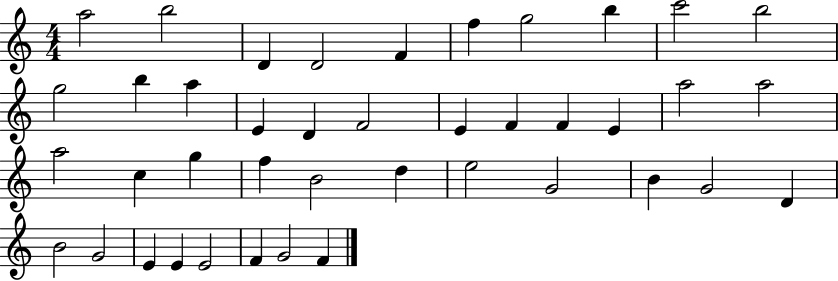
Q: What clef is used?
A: treble